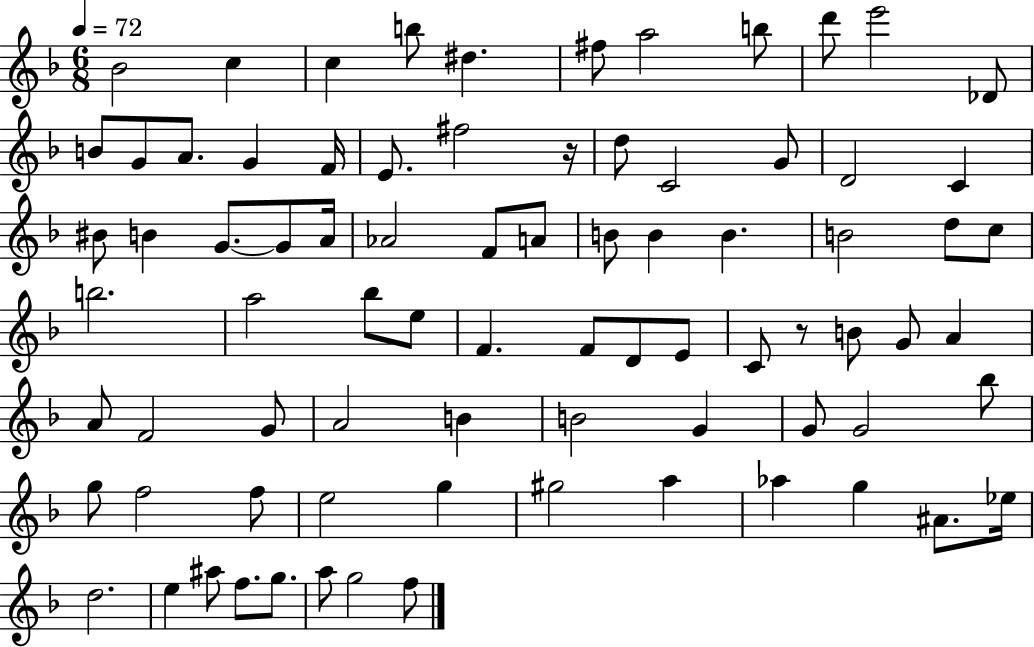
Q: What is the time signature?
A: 6/8